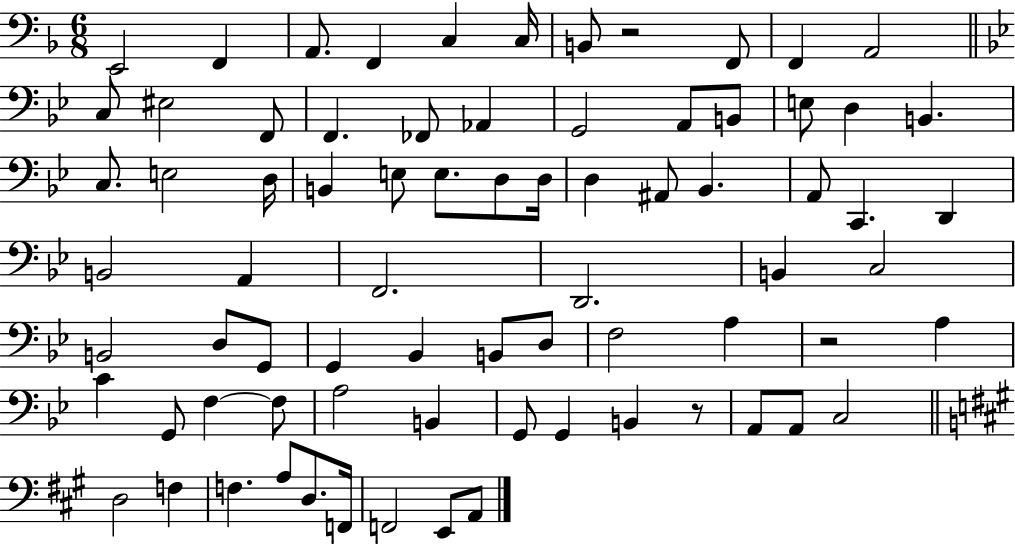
E2/h F2/q A2/e. F2/q C3/q C3/s B2/e R/h F2/e F2/q A2/h C3/e E#3/h F2/e F2/q. Fb2/e Ab2/q G2/h A2/e B2/e E3/e D3/q B2/q. C3/e. E3/h D3/s B2/q E3/e E3/e. D3/e D3/s D3/q A#2/e Bb2/q. A2/e C2/q. D2/q B2/h A2/q F2/h. D2/h. B2/q C3/h B2/h D3/e G2/e G2/q Bb2/q B2/e D3/e F3/h A3/q R/h A3/q C4/q G2/e F3/q F3/e A3/h B2/q G2/e G2/q B2/q R/e A2/e A2/e C3/h D3/h F3/q F3/q. A3/e D3/e. F2/s F2/h E2/e A2/e